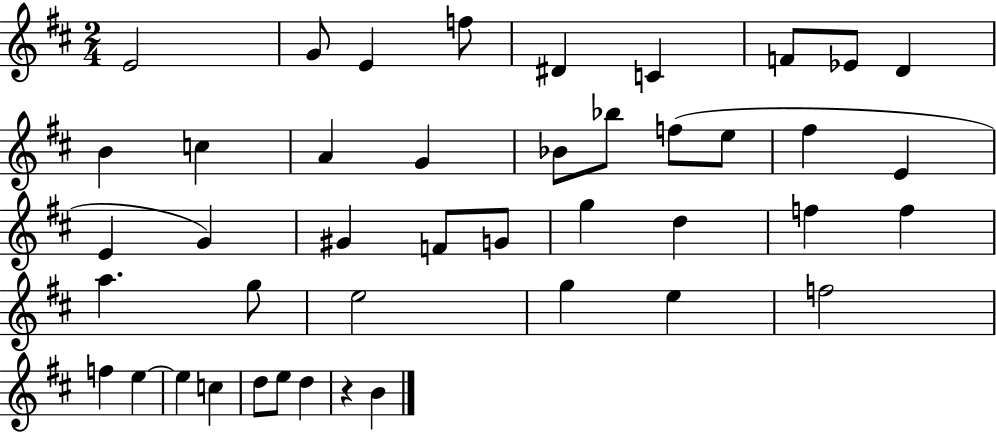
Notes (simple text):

E4/h G4/e E4/q F5/e D#4/q C4/q F4/e Eb4/e D4/q B4/q C5/q A4/q G4/q Bb4/e Bb5/e F5/e E5/e F#5/q E4/q E4/q G4/q G#4/q F4/e G4/e G5/q D5/q F5/q F5/q A5/q. G5/e E5/h G5/q E5/q F5/h F5/q E5/q E5/q C5/q D5/e E5/e D5/q R/q B4/q